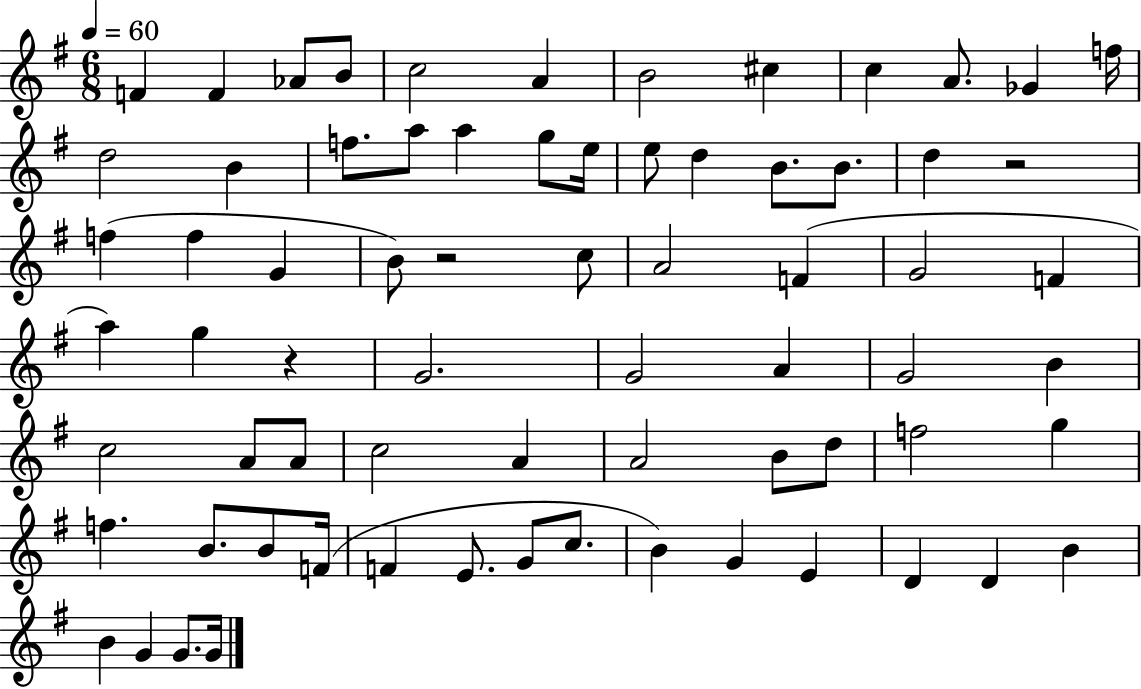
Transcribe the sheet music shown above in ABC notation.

X:1
T:
M:6/8
L:1/8
Q:1/4=60
K:G
=F2 =F2 _A B | c4 A2 | B4 ^c2 | c2 A3/2 _G2 =f/2 |
d4 B2 | =f3/2 a a2 g e/2 | e d2 B3/2 B3/2 | d2 z4 |
(=f2 =f2 G2 | B) z4 c | A4 (=F2 | G4 =F2 |
a2) g2 z2 | G6 | G4 A2 | G4 B2 |
c4 A A | c4 A2 | A4 B d | =f4 g2 |
=f3 B3/2 B (=F/2 | =F2 E3/2 G c3/2 | B2) G2 E2 | D2 D2 B2 |
B2 G2 G3/2 G/2 |]